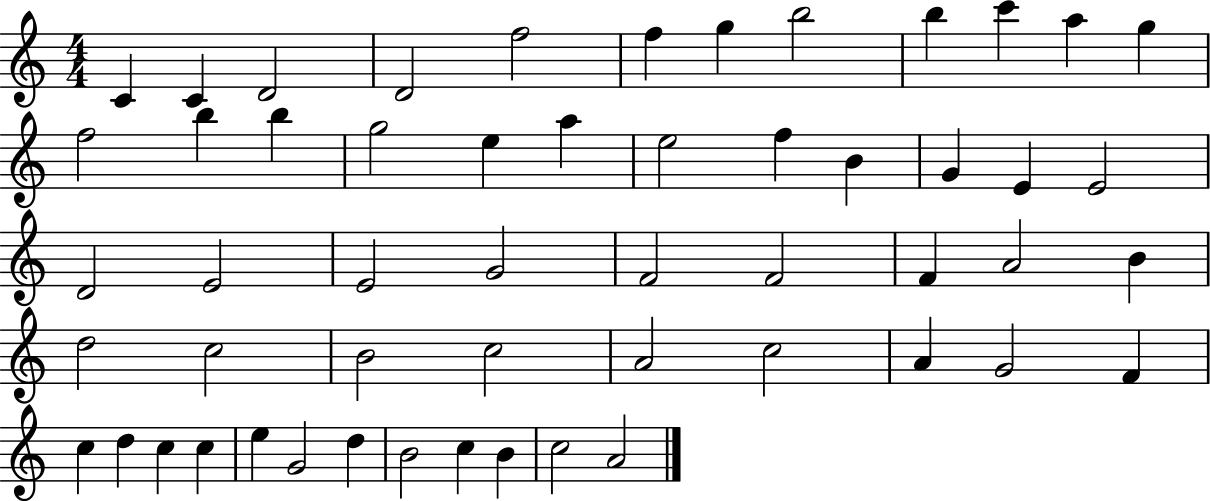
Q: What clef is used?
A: treble